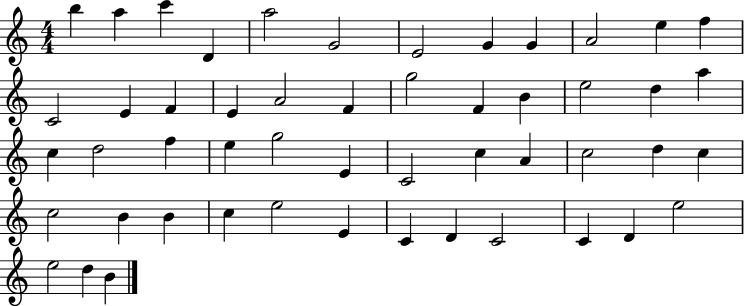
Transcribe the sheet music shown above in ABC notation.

X:1
T:
M:4/4
L:1/8
K:C
b2 a2 c'2 D2 | a4 G4 | E4 G2 G2 | A4 e2 f2 |
C4 E2 F2 | E2 A4 F2 | g4 F2 B2 | e4 d2 a2 |
c2 d4 f2 | e2 g4 E2 | C4 c2 A2 | c4 d2 c2 |
c4 B2 B2 | c2 e4 E2 | C2 D2 C4 | C2 D2 e4 |
e4 d2 B2 |]